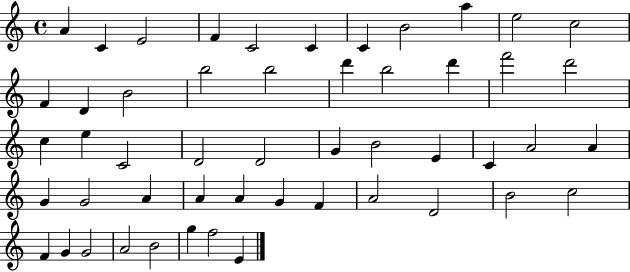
A4/q C4/q E4/h F4/q C4/h C4/q C4/q B4/h A5/q E5/h C5/h F4/q D4/q B4/h B5/h B5/h D6/q B5/h D6/q F6/h D6/h C5/q E5/q C4/h D4/h D4/h G4/q B4/h E4/q C4/q A4/h A4/q G4/q G4/h A4/q A4/q A4/q G4/q F4/q A4/h D4/h B4/h C5/h F4/q G4/q G4/h A4/h B4/h G5/q F5/h E4/q